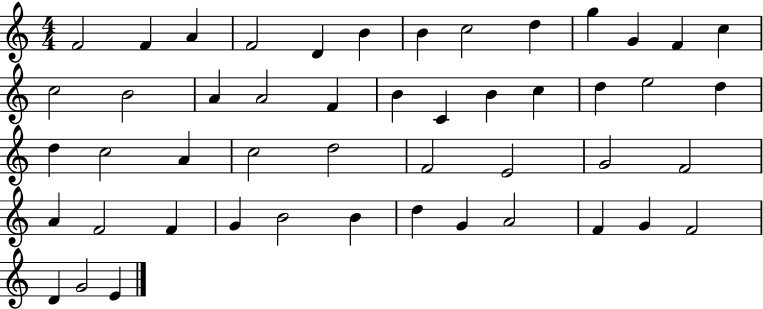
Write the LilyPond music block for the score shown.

{
  \clef treble
  \numericTimeSignature
  \time 4/4
  \key c \major
  f'2 f'4 a'4 | f'2 d'4 b'4 | b'4 c''2 d''4 | g''4 g'4 f'4 c''4 | \break c''2 b'2 | a'4 a'2 f'4 | b'4 c'4 b'4 c''4 | d''4 e''2 d''4 | \break d''4 c''2 a'4 | c''2 d''2 | f'2 e'2 | g'2 f'2 | \break a'4 f'2 f'4 | g'4 b'2 b'4 | d''4 g'4 a'2 | f'4 g'4 f'2 | \break d'4 g'2 e'4 | \bar "|."
}